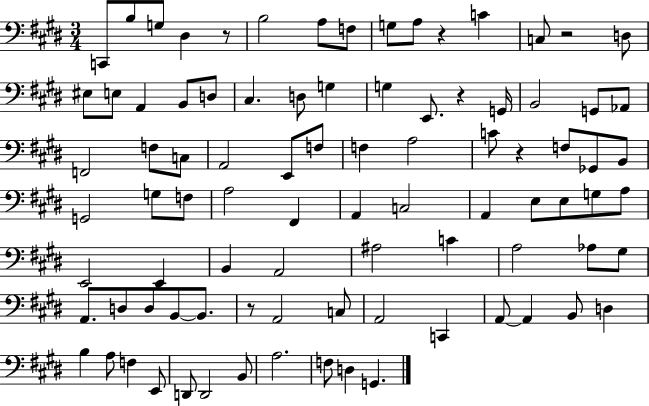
C2/e B3/e G3/e D#3/q R/e B3/h A3/e F3/e G3/e A3/e R/q C4/q C3/e R/h D3/e E#3/e E3/e A2/q B2/e D3/e C#3/q. D3/e G3/q G3/q E2/e. R/q G2/s B2/h G2/e Ab2/e F2/h F3/e C3/e A2/h E2/e F3/e F3/q A3/h C4/e R/q F3/e Gb2/e B2/e G2/h G3/e F3/e A3/h F#2/q A2/q C3/h A2/q E3/e E3/e G3/e A3/e E2/h E2/q B2/q A2/h A#3/h C4/q A3/h Ab3/e G#3/e A2/e. D3/e D3/e B2/e B2/e. R/e A2/h C3/e A2/h C2/q A2/e A2/q B2/e D3/q B3/q A3/e F3/q E2/e D2/e D2/h B2/e A3/h. F3/e D3/q G2/q.